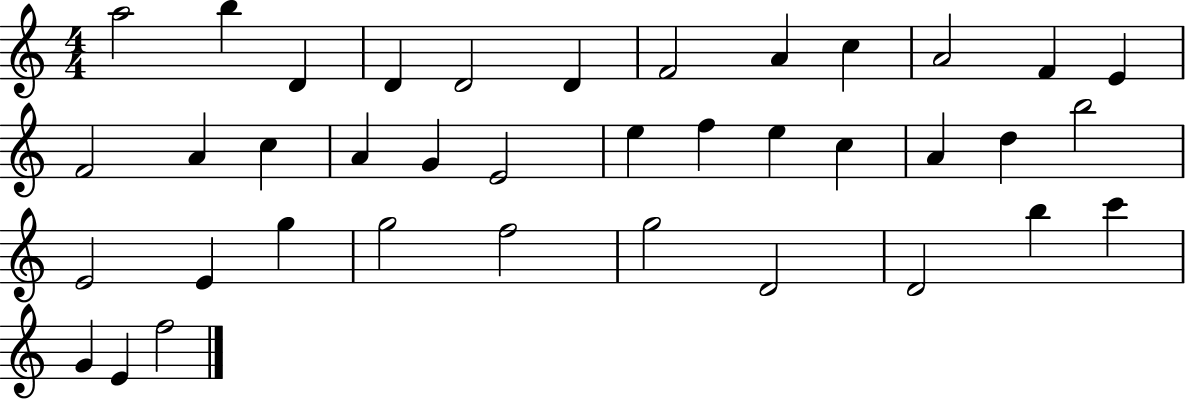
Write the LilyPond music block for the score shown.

{
  \clef treble
  \numericTimeSignature
  \time 4/4
  \key c \major
  a''2 b''4 d'4 | d'4 d'2 d'4 | f'2 a'4 c''4 | a'2 f'4 e'4 | \break f'2 a'4 c''4 | a'4 g'4 e'2 | e''4 f''4 e''4 c''4 | a'4 d''4 b''2 | \break e'2 e'4 g''4 | g''2 f''2 | g''2 d'2 | d'2 b''4 c'''4 | \break g'4 e'4 f''2 | \bar "|."
}